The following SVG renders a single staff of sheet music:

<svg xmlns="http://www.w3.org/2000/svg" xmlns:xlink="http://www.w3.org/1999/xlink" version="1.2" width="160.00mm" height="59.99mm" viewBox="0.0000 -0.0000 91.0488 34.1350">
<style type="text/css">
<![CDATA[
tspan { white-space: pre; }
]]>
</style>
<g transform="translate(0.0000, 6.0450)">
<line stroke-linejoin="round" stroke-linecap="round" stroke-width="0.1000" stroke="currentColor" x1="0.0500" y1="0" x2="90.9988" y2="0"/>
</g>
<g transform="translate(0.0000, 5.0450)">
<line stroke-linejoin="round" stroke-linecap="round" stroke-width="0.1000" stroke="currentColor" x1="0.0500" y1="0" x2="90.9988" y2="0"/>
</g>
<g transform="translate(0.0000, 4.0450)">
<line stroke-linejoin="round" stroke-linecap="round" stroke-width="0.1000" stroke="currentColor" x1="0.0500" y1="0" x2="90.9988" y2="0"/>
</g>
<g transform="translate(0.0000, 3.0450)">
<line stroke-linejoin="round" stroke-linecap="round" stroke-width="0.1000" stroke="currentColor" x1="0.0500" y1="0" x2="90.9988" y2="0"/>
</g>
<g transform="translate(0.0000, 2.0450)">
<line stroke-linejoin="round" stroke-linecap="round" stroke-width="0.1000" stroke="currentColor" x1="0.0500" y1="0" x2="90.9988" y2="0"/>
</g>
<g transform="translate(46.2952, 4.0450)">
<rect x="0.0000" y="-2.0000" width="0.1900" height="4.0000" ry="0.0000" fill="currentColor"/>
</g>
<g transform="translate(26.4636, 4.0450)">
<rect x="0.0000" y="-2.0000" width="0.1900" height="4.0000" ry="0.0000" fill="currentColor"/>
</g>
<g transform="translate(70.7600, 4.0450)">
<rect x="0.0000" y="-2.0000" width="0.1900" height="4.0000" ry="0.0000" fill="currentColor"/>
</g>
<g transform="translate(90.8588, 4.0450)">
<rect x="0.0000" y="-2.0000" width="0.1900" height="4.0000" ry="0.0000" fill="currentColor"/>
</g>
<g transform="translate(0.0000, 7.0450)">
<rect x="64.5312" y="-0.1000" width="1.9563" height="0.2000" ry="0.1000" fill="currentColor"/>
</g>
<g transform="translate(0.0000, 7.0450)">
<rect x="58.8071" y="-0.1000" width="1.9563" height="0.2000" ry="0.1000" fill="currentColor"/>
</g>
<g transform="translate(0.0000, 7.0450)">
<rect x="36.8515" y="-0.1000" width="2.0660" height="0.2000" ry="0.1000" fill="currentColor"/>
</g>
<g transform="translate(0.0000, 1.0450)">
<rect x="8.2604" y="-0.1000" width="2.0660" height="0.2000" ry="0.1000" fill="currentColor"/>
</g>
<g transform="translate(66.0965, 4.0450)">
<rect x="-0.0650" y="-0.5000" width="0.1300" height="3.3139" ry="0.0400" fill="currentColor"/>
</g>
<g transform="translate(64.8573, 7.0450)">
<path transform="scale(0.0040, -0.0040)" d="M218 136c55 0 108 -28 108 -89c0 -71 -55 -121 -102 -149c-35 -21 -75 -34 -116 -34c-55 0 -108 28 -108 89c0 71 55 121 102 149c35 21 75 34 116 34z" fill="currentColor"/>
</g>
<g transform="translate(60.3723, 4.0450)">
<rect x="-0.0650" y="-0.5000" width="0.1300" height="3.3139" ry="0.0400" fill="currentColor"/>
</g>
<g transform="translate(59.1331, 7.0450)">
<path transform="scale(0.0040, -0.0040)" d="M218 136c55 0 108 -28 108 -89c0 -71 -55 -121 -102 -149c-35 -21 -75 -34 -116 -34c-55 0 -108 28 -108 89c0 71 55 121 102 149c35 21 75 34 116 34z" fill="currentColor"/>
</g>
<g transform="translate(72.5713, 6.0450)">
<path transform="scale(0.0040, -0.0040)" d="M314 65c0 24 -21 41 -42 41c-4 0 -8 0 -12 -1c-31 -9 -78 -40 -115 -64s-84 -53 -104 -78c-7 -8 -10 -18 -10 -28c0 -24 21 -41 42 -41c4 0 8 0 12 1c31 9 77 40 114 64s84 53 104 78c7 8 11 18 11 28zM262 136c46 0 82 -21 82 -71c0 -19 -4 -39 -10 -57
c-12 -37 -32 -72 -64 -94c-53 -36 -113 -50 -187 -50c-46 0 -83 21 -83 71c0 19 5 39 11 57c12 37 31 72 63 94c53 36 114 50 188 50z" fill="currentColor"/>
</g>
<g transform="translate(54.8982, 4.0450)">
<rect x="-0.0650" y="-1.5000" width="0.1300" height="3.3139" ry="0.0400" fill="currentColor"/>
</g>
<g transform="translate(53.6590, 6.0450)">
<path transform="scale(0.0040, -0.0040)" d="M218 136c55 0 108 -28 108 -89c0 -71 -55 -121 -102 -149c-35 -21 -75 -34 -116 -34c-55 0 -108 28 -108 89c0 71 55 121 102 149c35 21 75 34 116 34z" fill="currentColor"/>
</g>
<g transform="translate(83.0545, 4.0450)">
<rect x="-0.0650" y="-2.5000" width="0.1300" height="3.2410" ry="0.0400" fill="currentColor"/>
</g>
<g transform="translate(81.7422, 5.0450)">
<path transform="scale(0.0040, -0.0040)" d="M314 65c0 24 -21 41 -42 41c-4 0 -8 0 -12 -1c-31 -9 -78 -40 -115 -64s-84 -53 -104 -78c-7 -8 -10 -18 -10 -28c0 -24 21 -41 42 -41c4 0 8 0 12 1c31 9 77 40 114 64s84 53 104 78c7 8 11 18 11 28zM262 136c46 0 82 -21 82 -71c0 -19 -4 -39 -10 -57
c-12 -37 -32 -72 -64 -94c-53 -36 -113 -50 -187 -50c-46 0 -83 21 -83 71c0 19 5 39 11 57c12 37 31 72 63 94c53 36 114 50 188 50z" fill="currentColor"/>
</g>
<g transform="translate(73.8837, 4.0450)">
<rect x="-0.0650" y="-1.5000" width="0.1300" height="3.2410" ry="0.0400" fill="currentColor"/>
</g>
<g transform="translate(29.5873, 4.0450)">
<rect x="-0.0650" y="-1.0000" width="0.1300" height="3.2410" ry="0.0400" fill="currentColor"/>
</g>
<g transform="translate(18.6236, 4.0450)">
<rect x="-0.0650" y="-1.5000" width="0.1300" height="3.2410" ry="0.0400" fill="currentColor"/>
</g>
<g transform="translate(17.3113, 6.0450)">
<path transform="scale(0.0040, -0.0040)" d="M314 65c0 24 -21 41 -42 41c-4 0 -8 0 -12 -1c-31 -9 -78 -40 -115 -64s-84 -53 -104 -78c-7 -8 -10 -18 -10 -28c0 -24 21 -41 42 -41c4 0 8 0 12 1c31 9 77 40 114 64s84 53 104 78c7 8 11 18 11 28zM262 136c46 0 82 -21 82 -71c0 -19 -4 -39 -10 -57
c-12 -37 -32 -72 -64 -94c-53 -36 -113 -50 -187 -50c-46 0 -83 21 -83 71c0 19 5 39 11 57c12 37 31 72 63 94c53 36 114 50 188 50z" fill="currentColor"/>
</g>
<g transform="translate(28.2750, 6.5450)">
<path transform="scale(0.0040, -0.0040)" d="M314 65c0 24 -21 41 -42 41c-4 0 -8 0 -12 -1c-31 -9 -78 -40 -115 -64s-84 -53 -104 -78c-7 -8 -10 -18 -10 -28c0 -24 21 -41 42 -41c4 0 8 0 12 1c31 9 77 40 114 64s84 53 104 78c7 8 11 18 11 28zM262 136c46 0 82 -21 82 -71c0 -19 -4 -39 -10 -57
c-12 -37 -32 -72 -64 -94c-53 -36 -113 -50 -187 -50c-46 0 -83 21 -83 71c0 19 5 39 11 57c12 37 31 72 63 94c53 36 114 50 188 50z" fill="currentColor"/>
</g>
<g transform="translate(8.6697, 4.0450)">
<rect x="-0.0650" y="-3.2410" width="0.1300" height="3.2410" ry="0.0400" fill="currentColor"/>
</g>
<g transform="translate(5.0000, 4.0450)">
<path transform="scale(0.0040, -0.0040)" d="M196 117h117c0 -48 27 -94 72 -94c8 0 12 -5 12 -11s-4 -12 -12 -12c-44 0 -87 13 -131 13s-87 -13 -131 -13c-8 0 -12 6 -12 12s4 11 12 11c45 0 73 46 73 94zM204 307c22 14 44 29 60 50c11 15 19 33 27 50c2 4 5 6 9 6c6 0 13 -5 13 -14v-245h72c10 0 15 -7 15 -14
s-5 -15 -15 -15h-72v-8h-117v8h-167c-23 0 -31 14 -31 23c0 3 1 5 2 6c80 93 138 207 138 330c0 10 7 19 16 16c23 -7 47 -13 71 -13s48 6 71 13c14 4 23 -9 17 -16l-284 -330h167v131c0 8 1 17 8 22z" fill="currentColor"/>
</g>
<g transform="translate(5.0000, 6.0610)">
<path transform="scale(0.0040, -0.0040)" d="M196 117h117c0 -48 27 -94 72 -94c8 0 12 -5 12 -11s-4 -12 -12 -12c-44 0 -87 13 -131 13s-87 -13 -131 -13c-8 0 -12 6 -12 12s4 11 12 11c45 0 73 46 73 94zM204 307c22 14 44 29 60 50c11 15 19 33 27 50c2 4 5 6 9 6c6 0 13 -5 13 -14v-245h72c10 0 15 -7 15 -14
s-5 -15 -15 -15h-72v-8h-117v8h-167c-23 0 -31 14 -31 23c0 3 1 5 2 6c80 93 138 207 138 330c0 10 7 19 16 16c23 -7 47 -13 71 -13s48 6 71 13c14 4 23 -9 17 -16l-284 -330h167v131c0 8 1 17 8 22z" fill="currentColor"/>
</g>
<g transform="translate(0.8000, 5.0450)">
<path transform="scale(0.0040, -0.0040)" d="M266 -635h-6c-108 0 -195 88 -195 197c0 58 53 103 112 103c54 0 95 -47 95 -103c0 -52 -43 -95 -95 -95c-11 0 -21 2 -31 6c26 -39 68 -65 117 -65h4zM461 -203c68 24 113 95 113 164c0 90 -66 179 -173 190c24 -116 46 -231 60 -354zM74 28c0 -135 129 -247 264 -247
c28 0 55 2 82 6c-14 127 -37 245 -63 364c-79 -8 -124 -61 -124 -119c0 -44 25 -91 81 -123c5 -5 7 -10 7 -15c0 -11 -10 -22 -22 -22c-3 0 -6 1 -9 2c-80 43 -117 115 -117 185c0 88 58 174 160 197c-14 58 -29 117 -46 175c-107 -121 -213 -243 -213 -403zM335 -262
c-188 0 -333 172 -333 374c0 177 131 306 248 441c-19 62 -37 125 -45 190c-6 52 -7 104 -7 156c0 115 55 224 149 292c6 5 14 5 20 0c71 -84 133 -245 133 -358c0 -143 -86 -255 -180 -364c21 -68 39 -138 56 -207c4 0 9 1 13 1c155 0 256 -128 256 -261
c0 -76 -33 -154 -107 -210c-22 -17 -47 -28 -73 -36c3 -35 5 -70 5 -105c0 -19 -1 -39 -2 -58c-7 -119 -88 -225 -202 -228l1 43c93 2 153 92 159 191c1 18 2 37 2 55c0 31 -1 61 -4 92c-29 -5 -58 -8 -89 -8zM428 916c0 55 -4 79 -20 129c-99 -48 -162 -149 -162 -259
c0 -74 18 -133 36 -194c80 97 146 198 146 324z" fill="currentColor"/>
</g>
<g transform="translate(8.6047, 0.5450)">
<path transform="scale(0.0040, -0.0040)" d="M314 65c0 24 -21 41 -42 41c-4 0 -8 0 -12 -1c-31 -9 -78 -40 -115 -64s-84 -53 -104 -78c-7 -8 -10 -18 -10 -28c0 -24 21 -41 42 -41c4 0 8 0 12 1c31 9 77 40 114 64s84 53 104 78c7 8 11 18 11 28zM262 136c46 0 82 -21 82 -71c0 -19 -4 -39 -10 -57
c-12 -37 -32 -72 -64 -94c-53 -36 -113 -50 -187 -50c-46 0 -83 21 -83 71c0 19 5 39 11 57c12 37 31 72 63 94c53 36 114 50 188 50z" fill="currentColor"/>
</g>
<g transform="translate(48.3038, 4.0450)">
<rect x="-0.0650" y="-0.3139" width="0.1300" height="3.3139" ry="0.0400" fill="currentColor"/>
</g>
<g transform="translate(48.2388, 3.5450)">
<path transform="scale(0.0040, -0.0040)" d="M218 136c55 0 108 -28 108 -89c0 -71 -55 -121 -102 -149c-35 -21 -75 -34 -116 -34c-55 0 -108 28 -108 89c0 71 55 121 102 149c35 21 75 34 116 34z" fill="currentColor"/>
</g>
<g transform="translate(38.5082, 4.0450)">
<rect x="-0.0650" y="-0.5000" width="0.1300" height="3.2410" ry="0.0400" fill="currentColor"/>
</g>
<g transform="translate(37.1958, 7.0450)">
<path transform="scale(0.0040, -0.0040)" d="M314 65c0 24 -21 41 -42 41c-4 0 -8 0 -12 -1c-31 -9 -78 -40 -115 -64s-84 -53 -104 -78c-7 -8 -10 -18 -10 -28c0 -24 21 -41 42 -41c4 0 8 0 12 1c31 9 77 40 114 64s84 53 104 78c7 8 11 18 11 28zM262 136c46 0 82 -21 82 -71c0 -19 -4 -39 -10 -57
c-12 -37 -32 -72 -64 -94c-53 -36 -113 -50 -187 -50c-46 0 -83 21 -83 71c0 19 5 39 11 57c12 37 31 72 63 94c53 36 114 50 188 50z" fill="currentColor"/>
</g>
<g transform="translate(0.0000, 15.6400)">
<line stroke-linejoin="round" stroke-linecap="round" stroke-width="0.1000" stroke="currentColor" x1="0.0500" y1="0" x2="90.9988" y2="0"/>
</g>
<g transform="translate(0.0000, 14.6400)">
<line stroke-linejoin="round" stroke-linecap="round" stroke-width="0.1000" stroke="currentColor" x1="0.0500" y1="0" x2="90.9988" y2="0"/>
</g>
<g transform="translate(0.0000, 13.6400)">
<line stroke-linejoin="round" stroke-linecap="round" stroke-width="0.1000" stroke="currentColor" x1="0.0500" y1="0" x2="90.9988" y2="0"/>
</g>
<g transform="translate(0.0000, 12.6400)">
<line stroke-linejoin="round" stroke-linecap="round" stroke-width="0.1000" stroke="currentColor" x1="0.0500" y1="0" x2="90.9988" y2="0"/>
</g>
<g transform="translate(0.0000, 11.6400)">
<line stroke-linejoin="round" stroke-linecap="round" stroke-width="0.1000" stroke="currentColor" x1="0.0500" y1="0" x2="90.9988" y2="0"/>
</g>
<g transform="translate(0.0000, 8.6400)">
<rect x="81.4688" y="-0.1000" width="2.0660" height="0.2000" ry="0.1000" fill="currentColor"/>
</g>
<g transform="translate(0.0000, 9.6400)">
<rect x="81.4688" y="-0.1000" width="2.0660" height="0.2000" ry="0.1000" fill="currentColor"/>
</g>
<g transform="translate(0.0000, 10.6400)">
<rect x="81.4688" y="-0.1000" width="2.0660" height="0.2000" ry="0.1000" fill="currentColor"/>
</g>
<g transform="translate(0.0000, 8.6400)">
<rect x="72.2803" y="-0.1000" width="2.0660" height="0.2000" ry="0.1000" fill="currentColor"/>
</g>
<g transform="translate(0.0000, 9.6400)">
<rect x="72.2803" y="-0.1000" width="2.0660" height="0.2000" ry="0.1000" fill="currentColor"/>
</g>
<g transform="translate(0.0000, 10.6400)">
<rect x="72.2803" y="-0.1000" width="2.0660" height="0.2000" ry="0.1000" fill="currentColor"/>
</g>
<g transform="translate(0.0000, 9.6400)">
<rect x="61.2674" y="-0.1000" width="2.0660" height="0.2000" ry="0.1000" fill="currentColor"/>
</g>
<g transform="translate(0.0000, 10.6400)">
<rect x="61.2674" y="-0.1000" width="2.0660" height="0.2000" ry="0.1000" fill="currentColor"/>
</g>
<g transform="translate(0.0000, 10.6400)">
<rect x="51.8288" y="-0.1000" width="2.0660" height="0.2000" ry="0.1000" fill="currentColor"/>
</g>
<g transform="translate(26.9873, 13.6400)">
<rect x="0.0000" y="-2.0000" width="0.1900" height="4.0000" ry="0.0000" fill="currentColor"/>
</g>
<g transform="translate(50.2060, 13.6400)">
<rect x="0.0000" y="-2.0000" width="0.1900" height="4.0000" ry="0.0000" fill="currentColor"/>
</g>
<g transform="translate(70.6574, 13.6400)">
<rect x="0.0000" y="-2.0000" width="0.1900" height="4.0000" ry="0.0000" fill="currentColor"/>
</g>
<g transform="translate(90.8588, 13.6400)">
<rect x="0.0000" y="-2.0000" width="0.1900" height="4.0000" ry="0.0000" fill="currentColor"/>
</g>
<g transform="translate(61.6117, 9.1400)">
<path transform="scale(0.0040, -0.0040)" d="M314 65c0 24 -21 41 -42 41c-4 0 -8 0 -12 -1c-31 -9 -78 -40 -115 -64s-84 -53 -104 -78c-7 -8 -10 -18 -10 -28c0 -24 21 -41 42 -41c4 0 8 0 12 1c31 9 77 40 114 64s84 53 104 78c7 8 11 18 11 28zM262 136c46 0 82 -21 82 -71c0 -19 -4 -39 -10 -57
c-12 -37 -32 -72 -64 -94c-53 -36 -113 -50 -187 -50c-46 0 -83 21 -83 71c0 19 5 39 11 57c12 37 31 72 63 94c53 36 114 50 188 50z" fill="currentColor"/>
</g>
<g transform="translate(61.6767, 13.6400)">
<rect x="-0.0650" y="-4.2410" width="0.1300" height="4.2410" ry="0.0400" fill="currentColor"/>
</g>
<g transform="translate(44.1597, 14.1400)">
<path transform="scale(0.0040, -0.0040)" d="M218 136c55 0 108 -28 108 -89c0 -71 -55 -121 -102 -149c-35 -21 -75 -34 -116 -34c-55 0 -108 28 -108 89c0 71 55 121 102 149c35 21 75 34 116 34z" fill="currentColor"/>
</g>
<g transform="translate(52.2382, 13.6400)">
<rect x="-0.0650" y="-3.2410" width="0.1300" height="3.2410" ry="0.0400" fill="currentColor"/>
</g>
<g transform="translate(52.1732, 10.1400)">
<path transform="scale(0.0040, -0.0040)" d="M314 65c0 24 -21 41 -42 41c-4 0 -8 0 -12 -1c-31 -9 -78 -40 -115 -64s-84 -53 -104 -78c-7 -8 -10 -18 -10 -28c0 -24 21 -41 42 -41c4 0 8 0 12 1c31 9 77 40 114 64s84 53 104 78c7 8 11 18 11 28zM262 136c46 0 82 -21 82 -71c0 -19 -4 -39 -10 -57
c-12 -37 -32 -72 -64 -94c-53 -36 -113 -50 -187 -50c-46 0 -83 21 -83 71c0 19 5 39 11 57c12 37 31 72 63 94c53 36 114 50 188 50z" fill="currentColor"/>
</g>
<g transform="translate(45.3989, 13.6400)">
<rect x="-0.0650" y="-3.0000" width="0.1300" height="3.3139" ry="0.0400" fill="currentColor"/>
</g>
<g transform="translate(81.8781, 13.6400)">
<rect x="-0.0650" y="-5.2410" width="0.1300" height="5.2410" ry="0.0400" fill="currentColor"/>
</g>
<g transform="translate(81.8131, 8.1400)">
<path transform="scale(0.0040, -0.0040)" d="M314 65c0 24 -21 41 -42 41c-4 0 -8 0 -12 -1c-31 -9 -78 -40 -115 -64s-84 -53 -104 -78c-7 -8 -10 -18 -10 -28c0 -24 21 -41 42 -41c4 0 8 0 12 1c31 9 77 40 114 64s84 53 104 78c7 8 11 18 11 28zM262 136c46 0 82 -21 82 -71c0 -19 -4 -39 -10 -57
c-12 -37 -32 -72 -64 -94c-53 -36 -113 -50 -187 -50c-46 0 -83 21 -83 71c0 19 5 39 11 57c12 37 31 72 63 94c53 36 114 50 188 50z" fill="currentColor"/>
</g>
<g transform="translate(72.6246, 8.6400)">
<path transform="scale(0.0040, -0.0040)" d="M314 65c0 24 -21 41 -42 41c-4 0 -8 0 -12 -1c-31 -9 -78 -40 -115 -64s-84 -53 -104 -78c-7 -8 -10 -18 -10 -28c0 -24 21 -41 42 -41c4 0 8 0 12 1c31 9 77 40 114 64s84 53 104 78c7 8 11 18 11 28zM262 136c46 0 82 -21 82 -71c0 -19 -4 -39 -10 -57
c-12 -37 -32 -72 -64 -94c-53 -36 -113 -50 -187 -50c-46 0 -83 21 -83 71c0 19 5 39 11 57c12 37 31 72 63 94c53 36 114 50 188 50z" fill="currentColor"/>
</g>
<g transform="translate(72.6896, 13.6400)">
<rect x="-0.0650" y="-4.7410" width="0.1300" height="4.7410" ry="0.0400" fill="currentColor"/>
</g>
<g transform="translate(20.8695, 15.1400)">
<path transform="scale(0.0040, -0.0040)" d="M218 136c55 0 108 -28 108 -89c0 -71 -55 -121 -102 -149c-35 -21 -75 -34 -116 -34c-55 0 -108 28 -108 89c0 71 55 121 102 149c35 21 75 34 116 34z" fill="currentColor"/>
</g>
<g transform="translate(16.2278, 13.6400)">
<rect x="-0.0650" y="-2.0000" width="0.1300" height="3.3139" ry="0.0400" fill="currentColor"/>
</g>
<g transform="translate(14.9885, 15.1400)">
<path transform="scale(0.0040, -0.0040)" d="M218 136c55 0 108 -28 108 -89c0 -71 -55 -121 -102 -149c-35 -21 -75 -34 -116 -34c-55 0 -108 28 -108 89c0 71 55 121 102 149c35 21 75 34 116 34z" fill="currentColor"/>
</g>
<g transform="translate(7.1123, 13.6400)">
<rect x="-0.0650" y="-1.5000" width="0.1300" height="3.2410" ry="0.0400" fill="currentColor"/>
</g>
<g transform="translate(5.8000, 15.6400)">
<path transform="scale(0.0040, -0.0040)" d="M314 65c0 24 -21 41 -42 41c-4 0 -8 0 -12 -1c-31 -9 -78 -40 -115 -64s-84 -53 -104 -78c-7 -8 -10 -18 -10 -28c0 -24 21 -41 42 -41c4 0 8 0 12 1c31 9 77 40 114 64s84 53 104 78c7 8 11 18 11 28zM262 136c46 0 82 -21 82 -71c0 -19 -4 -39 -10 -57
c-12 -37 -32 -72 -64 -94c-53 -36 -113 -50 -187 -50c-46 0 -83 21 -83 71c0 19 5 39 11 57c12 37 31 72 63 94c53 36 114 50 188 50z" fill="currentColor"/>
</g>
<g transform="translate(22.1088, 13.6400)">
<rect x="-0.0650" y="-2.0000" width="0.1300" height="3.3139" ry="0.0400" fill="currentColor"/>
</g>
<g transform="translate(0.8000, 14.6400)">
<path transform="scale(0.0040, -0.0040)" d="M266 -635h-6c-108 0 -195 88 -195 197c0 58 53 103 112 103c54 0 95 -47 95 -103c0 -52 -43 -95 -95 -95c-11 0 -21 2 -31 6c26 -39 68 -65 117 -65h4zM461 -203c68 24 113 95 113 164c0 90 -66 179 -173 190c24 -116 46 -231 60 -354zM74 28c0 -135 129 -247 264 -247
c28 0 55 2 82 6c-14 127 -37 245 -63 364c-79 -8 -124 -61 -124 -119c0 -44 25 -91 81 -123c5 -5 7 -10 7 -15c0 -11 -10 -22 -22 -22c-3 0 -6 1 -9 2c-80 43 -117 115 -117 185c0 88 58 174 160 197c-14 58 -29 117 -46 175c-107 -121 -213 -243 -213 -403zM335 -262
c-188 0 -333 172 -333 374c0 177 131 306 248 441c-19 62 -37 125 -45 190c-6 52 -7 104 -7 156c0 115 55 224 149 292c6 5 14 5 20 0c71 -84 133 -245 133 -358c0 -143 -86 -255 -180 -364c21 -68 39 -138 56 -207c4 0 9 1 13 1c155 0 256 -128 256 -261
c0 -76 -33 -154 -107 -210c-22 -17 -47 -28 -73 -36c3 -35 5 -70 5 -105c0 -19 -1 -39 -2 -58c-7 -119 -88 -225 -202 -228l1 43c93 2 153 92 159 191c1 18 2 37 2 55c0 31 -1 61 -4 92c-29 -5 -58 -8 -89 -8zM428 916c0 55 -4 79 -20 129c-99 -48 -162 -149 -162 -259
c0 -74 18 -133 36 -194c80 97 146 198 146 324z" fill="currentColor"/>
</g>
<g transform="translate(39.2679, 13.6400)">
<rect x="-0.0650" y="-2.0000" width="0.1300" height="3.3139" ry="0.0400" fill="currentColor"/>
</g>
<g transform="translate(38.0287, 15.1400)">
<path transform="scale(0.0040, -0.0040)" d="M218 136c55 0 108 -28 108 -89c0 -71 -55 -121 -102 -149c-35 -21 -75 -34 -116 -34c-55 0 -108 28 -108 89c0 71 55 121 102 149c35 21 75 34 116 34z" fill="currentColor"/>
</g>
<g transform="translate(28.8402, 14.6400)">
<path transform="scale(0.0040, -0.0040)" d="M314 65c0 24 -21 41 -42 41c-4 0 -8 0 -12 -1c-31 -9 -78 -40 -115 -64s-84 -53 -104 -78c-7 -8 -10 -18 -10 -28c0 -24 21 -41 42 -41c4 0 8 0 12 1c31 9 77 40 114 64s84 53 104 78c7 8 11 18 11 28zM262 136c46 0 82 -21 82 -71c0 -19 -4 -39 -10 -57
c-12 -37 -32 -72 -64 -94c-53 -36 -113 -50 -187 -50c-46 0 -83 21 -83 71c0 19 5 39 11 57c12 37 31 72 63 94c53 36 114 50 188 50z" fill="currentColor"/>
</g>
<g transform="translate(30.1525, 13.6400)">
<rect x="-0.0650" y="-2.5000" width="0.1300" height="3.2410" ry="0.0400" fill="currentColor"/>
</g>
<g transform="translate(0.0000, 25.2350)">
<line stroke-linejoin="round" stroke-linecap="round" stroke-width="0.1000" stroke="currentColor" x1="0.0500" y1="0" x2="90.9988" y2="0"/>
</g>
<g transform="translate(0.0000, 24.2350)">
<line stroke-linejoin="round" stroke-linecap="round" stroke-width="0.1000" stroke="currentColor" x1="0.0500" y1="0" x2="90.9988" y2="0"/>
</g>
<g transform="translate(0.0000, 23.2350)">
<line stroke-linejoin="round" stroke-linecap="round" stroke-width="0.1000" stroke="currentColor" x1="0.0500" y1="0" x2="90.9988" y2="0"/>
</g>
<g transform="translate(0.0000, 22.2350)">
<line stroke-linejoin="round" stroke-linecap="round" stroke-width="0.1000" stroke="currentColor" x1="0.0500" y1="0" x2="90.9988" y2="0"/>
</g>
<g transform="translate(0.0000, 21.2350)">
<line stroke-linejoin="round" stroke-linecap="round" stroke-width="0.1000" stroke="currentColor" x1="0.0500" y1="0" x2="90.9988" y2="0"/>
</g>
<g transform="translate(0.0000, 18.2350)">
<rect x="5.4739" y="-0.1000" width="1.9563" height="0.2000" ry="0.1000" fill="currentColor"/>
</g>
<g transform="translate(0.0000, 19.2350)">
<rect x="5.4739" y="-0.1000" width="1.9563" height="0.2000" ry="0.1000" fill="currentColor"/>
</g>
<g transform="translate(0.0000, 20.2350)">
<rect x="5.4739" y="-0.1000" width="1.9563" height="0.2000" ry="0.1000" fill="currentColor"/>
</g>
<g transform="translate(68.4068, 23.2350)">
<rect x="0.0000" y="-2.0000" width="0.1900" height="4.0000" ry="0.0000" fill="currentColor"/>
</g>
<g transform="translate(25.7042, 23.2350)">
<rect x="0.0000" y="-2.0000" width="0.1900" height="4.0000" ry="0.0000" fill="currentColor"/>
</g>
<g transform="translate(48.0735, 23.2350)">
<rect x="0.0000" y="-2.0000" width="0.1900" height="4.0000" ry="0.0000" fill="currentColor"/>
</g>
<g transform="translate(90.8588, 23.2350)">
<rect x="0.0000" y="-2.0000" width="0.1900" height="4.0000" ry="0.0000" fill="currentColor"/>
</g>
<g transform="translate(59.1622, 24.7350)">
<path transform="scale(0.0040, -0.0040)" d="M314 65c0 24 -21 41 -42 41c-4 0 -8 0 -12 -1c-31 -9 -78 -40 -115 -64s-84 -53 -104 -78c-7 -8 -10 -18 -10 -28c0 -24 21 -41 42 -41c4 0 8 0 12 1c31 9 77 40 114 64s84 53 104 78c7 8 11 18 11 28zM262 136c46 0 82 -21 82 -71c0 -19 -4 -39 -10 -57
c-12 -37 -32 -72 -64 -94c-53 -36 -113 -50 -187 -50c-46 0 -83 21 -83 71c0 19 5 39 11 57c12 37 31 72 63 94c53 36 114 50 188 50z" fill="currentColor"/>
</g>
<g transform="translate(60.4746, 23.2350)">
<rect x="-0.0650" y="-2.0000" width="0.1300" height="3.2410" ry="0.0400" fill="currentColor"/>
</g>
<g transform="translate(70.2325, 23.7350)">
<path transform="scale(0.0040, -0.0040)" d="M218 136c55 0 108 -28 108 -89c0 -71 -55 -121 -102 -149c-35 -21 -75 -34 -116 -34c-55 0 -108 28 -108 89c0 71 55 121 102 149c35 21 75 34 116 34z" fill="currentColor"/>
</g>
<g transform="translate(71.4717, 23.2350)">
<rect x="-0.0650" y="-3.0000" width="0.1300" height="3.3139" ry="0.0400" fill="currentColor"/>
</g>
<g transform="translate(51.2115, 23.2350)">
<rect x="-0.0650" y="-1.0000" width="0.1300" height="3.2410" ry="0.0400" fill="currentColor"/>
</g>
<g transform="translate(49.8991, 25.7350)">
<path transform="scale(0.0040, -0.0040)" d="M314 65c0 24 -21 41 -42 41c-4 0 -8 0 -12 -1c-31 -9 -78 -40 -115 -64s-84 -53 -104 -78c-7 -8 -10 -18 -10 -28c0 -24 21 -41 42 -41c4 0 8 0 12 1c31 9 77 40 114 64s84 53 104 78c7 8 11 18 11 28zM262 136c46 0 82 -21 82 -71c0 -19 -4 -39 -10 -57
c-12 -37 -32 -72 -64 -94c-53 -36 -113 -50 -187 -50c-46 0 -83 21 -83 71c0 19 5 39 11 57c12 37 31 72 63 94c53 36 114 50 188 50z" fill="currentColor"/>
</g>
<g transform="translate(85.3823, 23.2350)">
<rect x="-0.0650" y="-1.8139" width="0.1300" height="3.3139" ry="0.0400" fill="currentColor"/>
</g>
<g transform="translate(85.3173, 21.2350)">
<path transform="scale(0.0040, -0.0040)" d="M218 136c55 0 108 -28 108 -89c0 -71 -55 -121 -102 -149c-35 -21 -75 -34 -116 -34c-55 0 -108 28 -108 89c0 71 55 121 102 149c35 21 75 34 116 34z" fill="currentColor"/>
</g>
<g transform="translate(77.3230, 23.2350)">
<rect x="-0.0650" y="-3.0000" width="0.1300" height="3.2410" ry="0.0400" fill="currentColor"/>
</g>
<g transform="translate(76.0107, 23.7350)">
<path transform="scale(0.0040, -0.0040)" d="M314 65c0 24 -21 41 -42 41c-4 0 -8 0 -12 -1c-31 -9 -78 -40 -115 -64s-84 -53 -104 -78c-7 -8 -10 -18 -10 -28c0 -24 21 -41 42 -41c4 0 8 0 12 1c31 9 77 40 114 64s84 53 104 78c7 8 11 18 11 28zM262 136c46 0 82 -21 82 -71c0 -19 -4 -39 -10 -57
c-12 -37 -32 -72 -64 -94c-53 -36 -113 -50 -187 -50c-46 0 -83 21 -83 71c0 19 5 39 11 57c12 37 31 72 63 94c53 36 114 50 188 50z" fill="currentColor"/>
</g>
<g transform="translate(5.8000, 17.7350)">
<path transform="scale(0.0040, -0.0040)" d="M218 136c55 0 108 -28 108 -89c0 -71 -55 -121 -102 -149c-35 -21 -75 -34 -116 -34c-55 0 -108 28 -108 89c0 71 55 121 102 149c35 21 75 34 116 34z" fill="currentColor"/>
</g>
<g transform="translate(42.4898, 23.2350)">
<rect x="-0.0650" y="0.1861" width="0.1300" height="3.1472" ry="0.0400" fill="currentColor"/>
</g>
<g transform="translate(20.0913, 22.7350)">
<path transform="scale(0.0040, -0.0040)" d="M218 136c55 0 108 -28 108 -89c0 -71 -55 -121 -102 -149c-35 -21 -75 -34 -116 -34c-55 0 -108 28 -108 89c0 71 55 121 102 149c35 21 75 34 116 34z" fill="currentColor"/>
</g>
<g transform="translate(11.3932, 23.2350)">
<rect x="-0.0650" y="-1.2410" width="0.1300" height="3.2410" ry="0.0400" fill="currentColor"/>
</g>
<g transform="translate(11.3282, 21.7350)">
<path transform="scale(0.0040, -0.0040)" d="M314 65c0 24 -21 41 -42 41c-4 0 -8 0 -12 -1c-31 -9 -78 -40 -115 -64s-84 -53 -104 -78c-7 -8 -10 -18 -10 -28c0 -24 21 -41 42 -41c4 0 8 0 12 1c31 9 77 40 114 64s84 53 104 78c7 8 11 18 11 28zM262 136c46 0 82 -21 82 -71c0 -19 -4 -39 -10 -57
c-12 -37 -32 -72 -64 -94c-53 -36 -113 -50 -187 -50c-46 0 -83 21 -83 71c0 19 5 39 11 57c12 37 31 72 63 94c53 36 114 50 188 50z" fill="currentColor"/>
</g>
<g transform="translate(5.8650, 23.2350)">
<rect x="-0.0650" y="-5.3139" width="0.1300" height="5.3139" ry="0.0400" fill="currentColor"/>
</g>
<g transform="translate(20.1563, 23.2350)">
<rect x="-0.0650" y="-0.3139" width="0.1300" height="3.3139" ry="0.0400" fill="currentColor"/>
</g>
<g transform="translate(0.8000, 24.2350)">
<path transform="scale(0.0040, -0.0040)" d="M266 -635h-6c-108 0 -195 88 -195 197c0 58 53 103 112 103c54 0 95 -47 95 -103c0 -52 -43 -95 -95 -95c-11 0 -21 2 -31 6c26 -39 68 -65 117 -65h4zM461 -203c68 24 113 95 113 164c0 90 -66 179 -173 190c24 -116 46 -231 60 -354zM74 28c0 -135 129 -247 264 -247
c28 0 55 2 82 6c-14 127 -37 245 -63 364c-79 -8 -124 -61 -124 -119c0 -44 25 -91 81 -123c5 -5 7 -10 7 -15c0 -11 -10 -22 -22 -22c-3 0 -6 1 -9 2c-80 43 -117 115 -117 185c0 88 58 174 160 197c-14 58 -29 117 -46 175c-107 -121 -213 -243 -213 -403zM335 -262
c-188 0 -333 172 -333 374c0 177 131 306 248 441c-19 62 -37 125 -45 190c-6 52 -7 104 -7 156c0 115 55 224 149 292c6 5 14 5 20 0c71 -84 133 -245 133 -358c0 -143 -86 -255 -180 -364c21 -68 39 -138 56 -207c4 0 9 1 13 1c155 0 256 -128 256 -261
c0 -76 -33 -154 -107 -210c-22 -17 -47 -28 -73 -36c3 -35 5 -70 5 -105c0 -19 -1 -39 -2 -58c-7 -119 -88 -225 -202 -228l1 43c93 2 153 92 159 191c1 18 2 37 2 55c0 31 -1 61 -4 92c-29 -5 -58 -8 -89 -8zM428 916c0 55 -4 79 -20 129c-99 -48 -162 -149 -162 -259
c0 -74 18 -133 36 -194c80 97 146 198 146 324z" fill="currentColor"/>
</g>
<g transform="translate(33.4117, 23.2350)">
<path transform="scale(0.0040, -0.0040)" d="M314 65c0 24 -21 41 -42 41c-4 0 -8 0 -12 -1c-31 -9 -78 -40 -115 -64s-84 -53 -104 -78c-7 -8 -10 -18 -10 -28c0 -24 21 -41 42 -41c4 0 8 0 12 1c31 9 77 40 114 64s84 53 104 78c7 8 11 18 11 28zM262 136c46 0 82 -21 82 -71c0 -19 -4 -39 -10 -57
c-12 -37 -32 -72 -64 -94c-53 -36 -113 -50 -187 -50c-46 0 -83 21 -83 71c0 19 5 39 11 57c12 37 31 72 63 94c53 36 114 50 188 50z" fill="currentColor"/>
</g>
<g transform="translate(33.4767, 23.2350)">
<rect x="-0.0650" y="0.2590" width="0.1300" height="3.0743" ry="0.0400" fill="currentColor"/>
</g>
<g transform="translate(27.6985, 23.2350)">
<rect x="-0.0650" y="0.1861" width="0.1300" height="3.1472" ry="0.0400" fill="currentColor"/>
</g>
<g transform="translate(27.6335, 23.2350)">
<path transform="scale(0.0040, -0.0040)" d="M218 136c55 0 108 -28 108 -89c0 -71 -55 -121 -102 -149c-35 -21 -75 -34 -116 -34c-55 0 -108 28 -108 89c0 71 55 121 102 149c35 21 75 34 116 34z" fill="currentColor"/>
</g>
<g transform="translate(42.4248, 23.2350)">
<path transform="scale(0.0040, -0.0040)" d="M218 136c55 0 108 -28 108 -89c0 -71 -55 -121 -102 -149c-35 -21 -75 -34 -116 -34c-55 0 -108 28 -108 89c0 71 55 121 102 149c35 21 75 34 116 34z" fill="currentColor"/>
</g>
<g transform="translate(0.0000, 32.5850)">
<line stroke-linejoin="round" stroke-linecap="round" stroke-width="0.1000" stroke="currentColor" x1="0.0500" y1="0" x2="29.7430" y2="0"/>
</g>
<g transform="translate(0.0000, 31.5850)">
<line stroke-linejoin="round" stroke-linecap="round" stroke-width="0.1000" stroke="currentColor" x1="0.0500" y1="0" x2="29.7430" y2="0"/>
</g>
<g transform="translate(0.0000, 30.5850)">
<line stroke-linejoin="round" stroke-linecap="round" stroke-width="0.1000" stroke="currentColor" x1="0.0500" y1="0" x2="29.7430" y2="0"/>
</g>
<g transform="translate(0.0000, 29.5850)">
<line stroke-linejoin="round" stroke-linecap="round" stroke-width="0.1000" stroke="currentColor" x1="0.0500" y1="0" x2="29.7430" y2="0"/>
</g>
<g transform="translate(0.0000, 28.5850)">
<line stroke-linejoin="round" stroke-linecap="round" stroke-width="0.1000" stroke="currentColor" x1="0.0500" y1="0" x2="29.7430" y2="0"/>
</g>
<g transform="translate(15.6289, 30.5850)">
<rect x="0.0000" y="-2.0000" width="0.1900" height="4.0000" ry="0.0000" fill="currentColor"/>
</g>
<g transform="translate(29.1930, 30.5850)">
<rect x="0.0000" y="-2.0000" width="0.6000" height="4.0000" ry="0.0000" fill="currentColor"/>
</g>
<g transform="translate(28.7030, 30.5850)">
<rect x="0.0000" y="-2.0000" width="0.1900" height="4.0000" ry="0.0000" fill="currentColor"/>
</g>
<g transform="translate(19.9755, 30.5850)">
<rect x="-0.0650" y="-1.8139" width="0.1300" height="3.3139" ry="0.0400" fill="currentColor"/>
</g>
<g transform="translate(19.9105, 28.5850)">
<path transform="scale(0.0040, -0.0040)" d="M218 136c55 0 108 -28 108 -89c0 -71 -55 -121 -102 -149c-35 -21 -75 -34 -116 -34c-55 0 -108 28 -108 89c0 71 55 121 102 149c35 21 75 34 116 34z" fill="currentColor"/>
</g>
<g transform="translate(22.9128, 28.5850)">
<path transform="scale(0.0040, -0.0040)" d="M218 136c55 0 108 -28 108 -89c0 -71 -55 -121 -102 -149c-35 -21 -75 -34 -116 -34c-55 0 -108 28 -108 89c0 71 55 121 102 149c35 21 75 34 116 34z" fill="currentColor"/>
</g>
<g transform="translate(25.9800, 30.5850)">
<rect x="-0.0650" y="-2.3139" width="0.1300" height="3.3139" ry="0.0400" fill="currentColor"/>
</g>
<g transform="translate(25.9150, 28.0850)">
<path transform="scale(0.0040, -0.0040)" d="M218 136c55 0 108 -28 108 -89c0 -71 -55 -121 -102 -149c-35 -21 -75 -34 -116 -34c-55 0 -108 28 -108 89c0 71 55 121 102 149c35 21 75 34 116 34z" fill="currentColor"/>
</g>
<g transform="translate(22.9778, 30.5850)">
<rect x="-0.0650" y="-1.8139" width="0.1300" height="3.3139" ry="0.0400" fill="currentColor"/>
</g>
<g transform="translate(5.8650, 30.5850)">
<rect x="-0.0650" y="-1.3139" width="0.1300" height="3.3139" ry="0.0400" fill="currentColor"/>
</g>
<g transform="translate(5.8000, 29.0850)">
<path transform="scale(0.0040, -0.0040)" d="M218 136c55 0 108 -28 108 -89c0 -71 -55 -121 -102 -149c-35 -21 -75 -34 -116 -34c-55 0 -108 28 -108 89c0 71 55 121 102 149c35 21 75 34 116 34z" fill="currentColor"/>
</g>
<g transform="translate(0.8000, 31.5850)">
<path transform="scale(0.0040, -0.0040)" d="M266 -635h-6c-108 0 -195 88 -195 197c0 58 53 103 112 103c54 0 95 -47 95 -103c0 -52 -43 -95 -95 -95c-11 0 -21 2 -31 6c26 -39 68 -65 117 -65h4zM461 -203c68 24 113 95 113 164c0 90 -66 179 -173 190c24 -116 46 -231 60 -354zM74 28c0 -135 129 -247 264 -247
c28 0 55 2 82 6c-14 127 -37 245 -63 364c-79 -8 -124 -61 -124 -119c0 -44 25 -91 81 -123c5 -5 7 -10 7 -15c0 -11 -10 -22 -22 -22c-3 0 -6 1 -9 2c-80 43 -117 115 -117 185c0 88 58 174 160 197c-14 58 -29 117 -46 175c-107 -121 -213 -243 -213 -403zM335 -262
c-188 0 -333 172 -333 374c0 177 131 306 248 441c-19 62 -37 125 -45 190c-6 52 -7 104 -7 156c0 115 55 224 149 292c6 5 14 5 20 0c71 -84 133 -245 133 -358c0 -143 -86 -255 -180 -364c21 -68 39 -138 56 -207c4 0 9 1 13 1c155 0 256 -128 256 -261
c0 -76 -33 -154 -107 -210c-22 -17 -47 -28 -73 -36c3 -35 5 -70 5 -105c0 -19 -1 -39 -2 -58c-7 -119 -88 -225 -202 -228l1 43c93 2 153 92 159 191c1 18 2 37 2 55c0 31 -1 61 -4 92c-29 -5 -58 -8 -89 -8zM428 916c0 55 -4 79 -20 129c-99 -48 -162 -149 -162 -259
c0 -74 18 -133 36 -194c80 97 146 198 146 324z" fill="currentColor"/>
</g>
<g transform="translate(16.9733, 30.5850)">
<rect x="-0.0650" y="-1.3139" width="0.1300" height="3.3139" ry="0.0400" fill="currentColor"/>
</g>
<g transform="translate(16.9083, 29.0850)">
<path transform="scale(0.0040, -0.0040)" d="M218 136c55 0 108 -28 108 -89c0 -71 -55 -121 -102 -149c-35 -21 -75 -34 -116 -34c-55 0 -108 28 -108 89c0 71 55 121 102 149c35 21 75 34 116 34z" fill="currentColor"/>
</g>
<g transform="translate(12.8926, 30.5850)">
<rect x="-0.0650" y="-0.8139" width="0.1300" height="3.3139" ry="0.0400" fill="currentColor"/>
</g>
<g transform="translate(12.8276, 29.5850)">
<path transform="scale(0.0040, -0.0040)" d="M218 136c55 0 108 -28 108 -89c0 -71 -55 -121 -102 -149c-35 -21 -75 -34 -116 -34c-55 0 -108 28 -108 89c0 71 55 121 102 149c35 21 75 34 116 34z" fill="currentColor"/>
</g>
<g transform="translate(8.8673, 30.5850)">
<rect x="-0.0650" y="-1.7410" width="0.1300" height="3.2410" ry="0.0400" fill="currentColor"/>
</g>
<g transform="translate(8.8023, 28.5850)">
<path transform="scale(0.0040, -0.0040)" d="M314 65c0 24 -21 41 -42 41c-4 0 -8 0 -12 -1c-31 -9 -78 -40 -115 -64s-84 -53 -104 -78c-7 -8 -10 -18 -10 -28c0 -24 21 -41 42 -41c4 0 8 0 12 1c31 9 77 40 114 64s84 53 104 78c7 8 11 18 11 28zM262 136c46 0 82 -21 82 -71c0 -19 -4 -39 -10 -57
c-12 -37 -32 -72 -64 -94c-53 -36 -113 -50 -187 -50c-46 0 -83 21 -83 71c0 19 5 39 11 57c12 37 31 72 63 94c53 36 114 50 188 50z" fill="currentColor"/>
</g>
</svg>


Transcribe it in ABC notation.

X:1
T:
M:4/4
L:1/8
K:C
b4 E4 | D4 C4 | c2 E2 C2 C2 | E4 G4 |
E4 F2 F2 | G4 F2 A2 | b4 d'4 | e'4 f'4 |
f'2 e4 c2 | B2 B4 B2 | D4 F4 | A2 A4 f2 |
e2 f4 d2 | e2 f2 f2 g2 |]